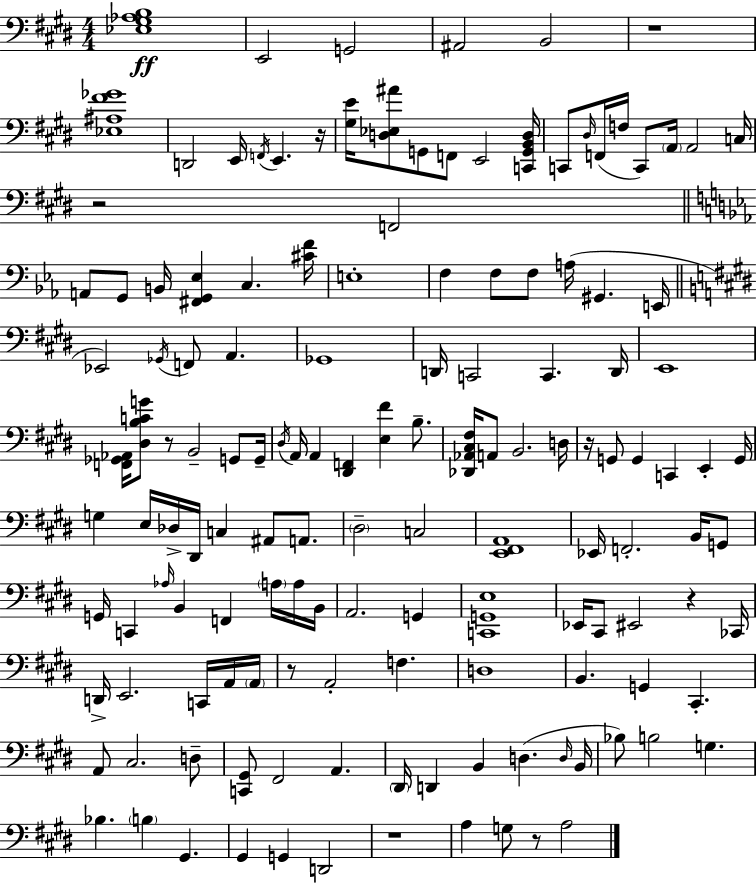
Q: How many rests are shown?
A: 9